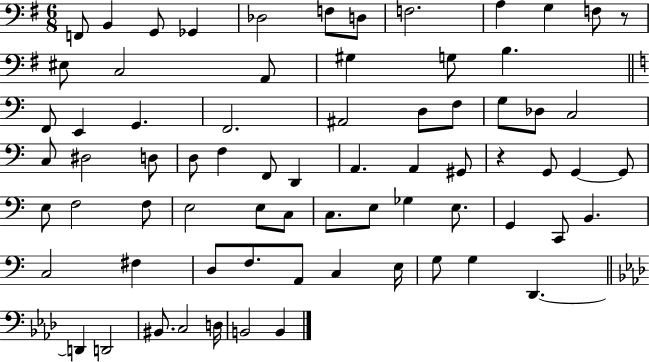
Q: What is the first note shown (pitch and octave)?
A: F2